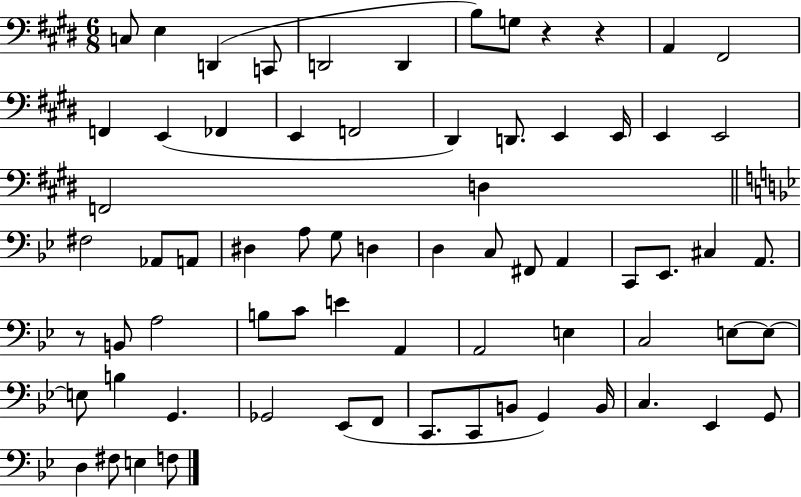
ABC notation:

X:1
T:
M:6/8
L:1/8
K:E clef=bass
=C, E,2 (=D,,2 =C,, | =D,,4 =D,,2 | B,) =G, z2 z2 | A,,2 F,,4 |
=F,,2 (E,,2 _F,,2 | E,,2 =F,,4 | D,,2) =D,,3/2 E,,2 E,,/2 | E,,2 E,,4 |
=F,,4 =D,2 ||
K:Gm clef=bass
^F,4 _A,, =A,, | ^D,2 A, G, =D,2 | D,2 C, ^F,, A,,2 | C,, E,,3/2 ^C,2 A,,3/2 |
z =B,, A,4 | =B, C =E2 A,,2 | A,,4 =E,2 | C,4 =E,- =E,- |
=E, =B,2 G,,3 | _G,,4 (E,, F,, | C,,3/2 C,, =B,, G,,2) =B,,/2 | C,3 E,,2 G,, |
D,2 ^F, =E,2 =F, |]